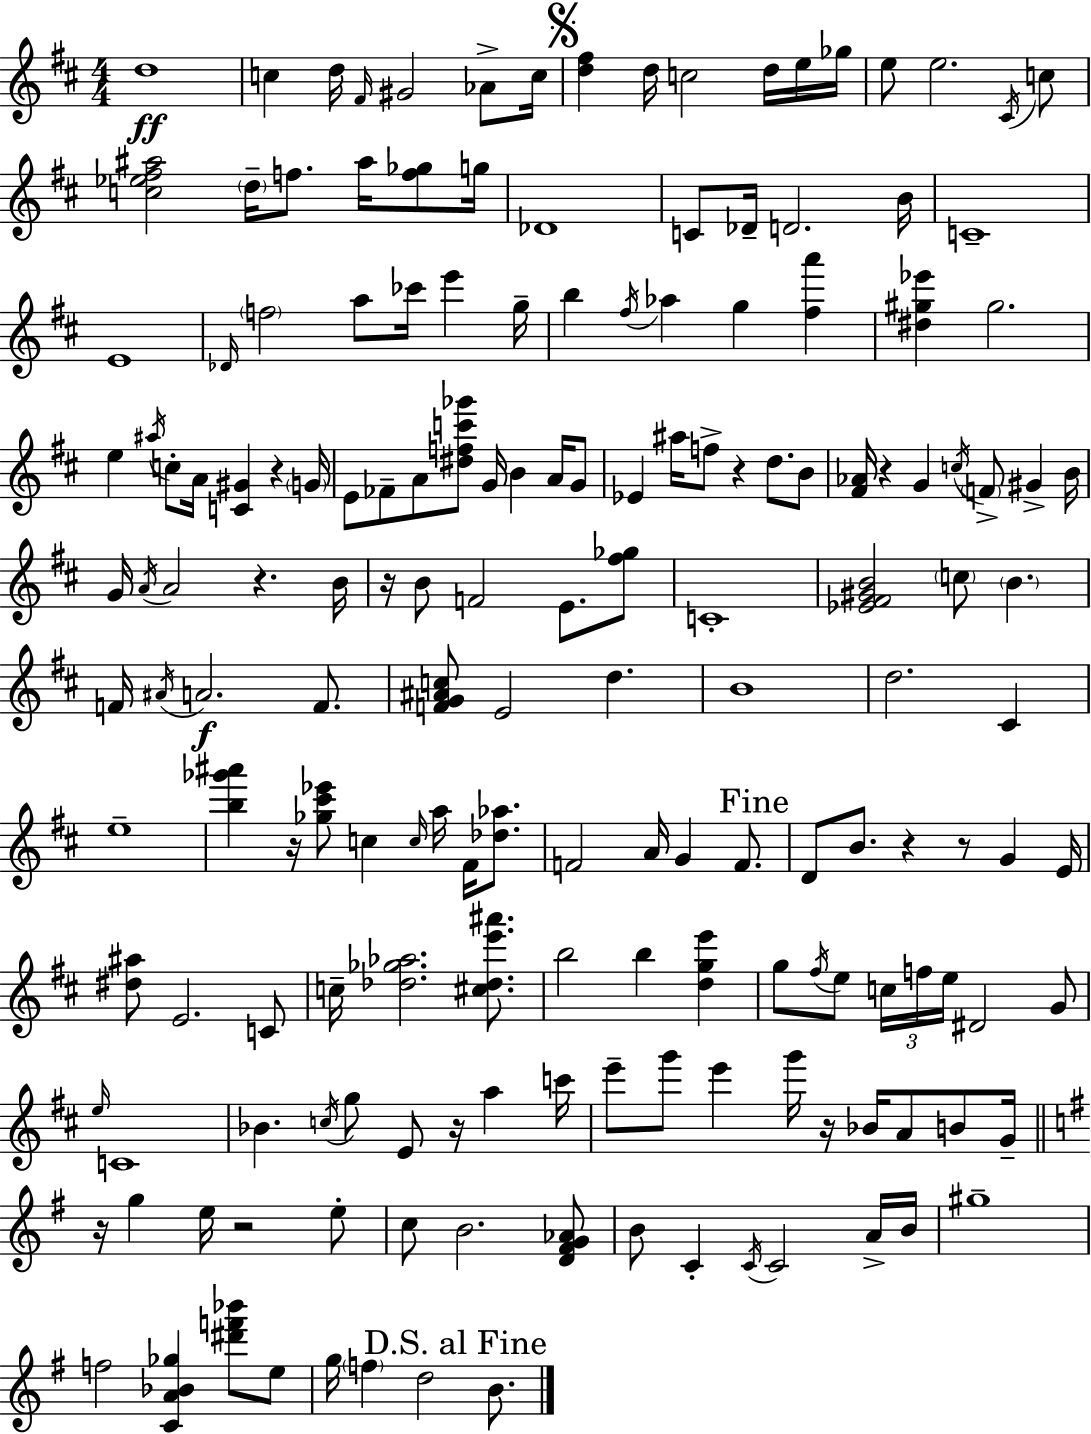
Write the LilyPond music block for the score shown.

{
  \clef treble
  \numericTimeSignature
  \time 4/4
  \key d \major
  d''1\ff | c''4 d''16 \grace { fis'16 } gis'2 aes'8-> c''16 | \mark \markup { \musicglyph "scripts.segno" } <d'' fis''>4 d''16 c''2 d''16 e''16 ges''16 | e''8 e''2. \acciaccatura { cis'16 } c''8 | \break <c'' ees'' fis'' ais''>2 \parenthesize d''16-- f''8. ais''16 <f'' ges''>8 g''16 | des'1 | c'8 des'16-- d'2. b'16 | c'1-- | \break e'1 | \grace { des'16 } \parenthesize f''2 a''8 ces'''16 e'''4 g''16-- | b''4 \acciaccatura { fis''16 } aes''4 g''4 <fis'' a'''>4 | <dis'' gis'' ees'''>4 gis''2. | \break e''4 \acciaccatura { ais''16 } c''8-. a'16 <c' gis'>4 r4 \parenthesize g'16 | e'8 fes'8-- a'8 <dis'' f'' c''' ges'''>8 g'16 b'4 a'16 g'8 | ees'4 ais''16 f''8-> r4 d''8. b'8 | <fis' aes'>16 r4 g'4 \acciaccatura { c''16 } \parenthesize f'8-> gis'4-> b'16 | \break g'16 \acciaccatura { a'16 } a'2 r4. b'16 | r16 b'8 f'2 e'8. <fis'' ges''>8 | c'1-. | <ees' fis' gis' b'>2 \parenthesize c''8 \parenthesize b'4. | \break f'16 \acciaccatura { ais'16 }\f a'2. f'8. | <f' g' ais' c''>8 e'2 d''4. | b'1 | d''2. cis'4 | \break e''1-- | <b'' ges''' ais'''>4 r16 <ges'' cis''' ees'''>8 c''4 \grace { c''16 } a''16 fis'16 <des'' aes''>8. | f'2 a'16 g'4 f'8. | \once \override Score.RehearsalMark.break-visibility = #begin-of-line-invisible \once \override Score.RehearsalMark.self-alignment-X = #RIGHT \mark "Fine" d'8 b'8. r4 r8 g'4 e'16 | \break <dis'' ais''>8 e'2. c'8 | c''16-- <des'' ges'' aes''>2. <cis'' des'' e''' ais'''>8. | b''2 b''4 <d'' g'' e'''>4 | g''8 \acciaccatura { fis''16 } e''8 \tuplet 3/2 { c''16 f''16 e''16 } dis'2 g'8 | \break \grace { e''16 } c'1 | bes'4. \acciaccatura { c''16 } g''8 e'8 r16 a''4 c'''16 | e'''8-- g'''8 e'''4 g'''16 r16 bes'16 a'8 b'8 g'16-- | \bar "||" \break \key e \minor r16 g''4 e''16 r2 e''8-. | c''8 b'2. <d' fis' g' aes'>8 | b'8 c'4-. \acciaccatura { c'16 } c'2 a'16-> b'16 | gis''1-- | \break f''2 <c' a' bes' ges''>4 <dis''' f''' bes'''>8 e''8 | g''16 \parenthesize f''4 d''2 b'8. | \once \override Score.RehearsalMark.break-visibility = #begin-of-line-invisible \once \override Score.RehearsalMark.self-alignment-X = #RIGHT \mark "D.S. al Fine" \bar "|."
}